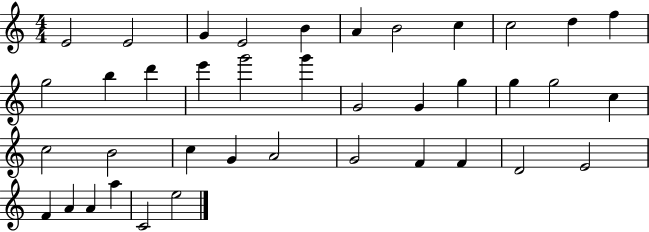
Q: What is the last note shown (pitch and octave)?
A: E5